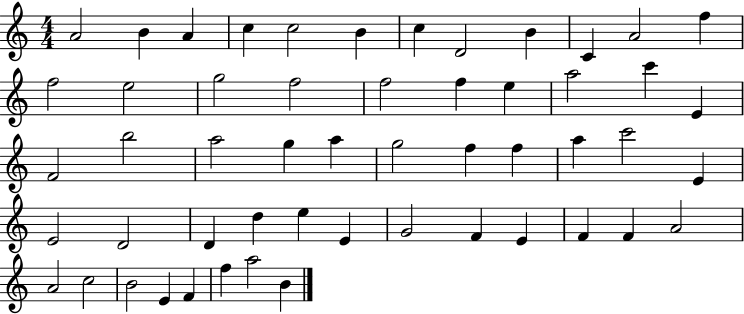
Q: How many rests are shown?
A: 0